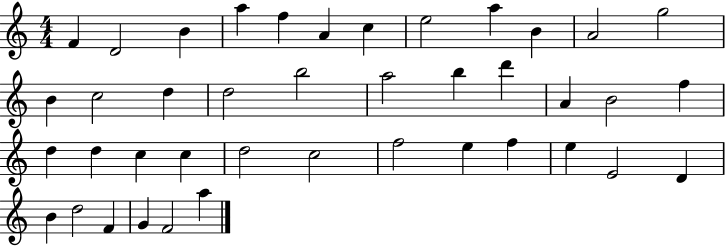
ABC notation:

X:1
T:
M:4/4
L:1/8
K:C
F2 D4 B2 | a2 f2 A2 c2 | e4 a2 B2 | A4 g4 |
B2 c4 d2 | d4 b4 | a4 b2 d'2 | A2 B4 f2 |
d2 d2 c2 c2 | d4 c4 | f4 e2 f2 | e2 E4 D2 |
B2 d4 F2 | G2 F4 a2 |]